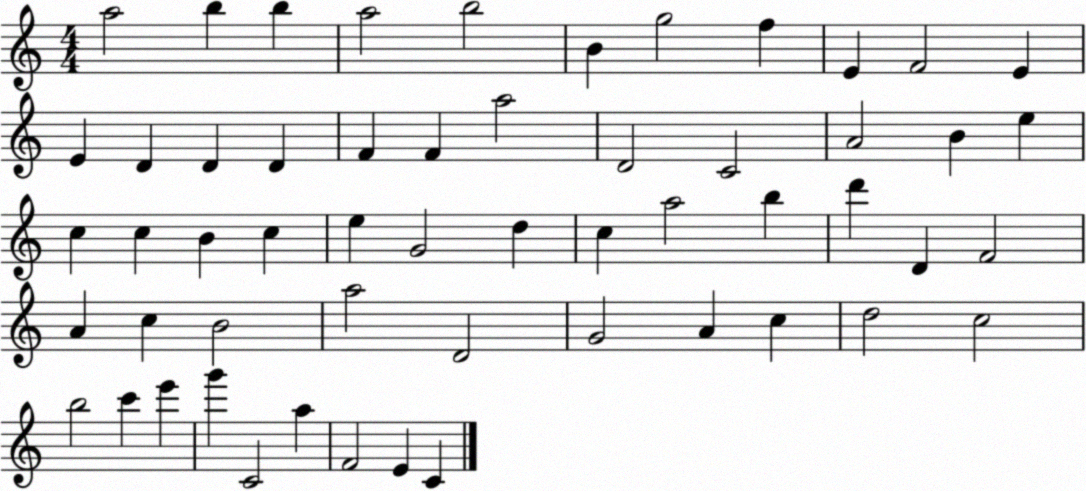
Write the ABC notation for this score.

X:1
T:
M:4/4
L:1/8
K:C
a4 b2 b2 | a4 b4 | B2 g4 f2 | E2 F4 E2 |
E2 D2 D2 D2 | F2 F2 a4 | D4 C4 | A4 B2 e2 |
c2 c2 B2 c2 | e2 G4 d2 | c2 a4 b2 | d'2 D2 F4 |
A2 c2 B4 | a4 D4 | G4 A2 c2 | d4 c4 |
b4 c'2 e'2 | g'2 C4 a2 | F4 E2 C2 |]